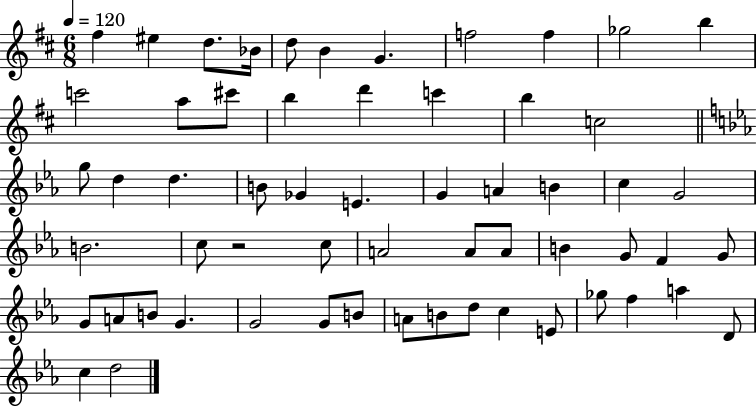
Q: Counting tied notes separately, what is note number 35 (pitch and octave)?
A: A4